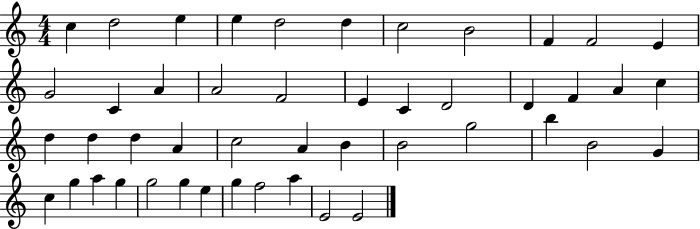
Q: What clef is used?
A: treble